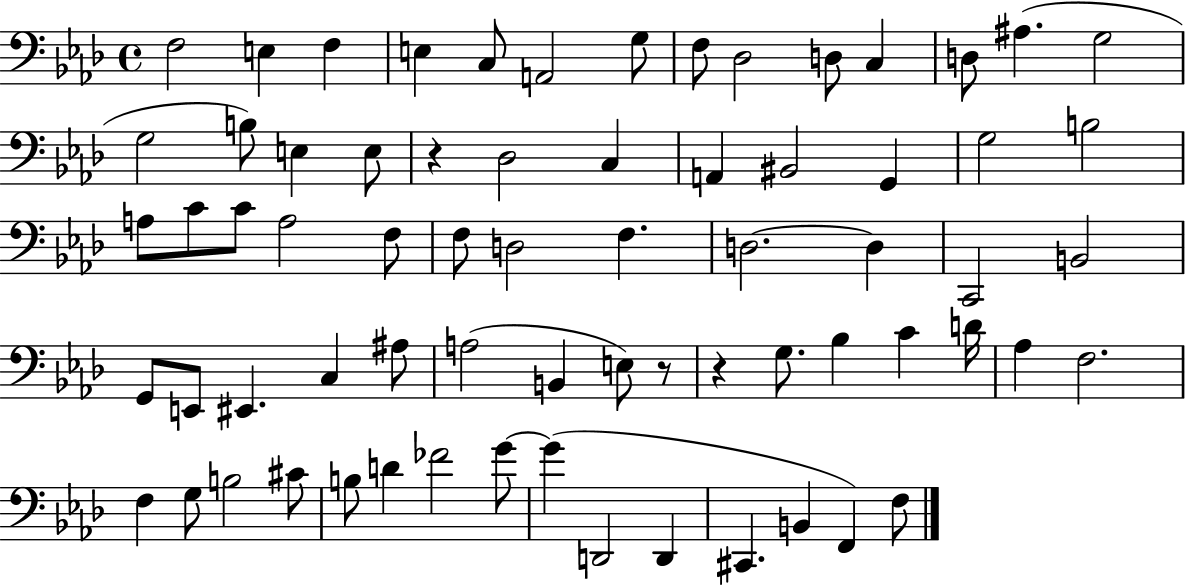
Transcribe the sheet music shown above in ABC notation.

X:1
T:
M:C
L:1/8
K:Ab clef=bass
F,4 =E,2 F,2 | =E,2 C, =A,,4 G, | F, D,4 =D, C,2 | =D, (^A,3 G,4 |
G,4 =B,) =E,2 =E, | z2 D,4 C,2 | =A,,2 ^B,,4 G,,2 | G,4 =B,4 |
=A, C C =A,4 F, | F, =D,4 F,3 | =D,6- =D,2 | C,,4 =B,,4 |
G,, =E,, ^E,,3 C,2 ^A, | (=A,4 =B,,2 =E,) z | z2 G,3/2 B,2 C2 =D/2 | A,2 F,6 |
F,2 G, =B,4 ^C | =B, =D2 _F4 G- | (G2 =D,,4 =D,,2 | ^C,,3 =B,,2 F,,2) F, |]